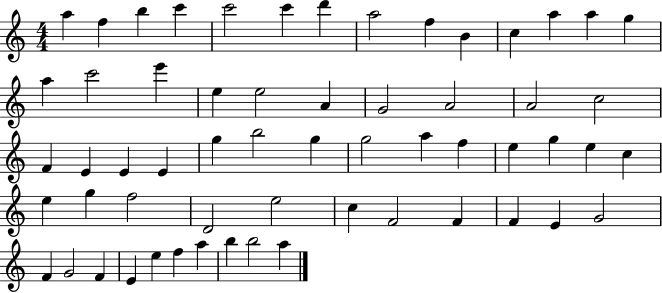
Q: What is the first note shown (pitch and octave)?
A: A5